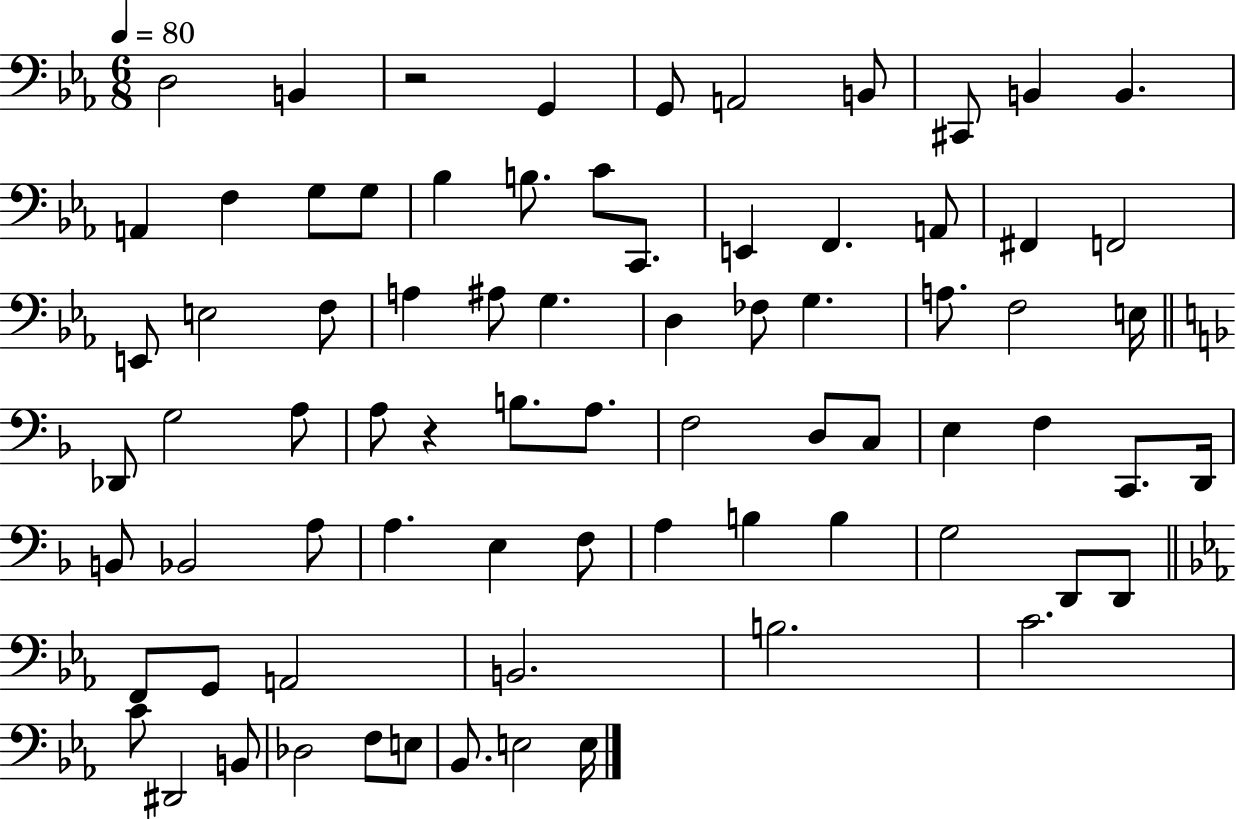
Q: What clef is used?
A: bass